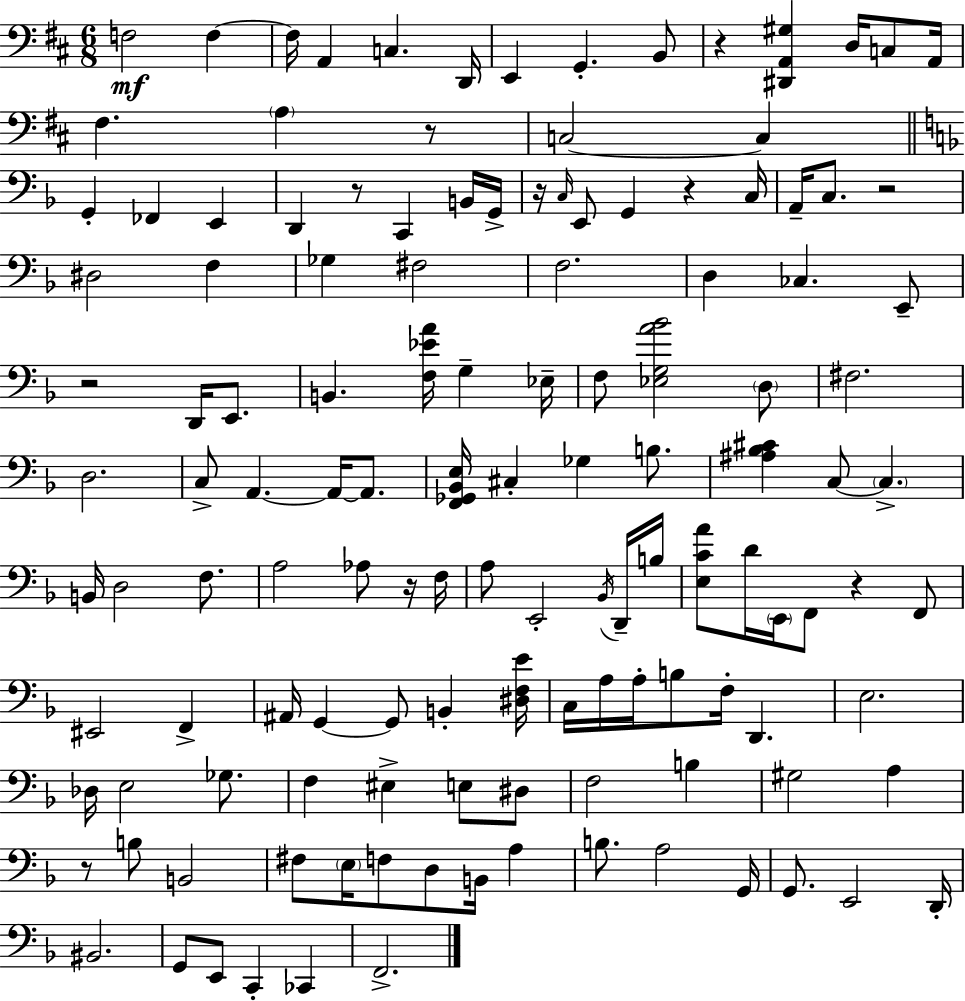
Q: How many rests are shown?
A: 10